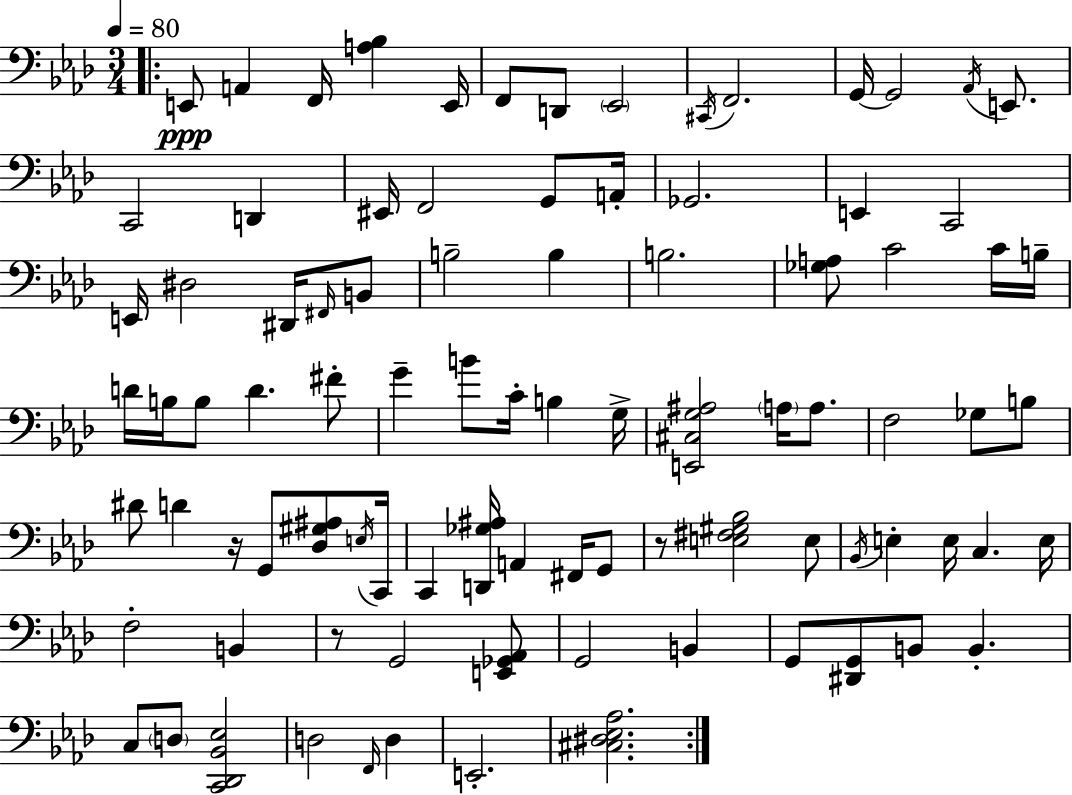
E2/e A2/q F2/s [A3,Bb3]/q E2/s F2/e D2/e Eb2/h {C#2/s} F2/h. G2/s G2/h {Ab2/s} E2/e. C2/h D2/q E#2/s F2/h G2/e A2/s Gb2/h. E2/q C2/h E2/s D#3/h D#2/s {F#2/s} B2/e B3/h B3/q B3/h. [Gb3,A3]/e C4/h C4/s B3/s D4/s B3/s B3/e D4/q. F#4/e G4/q B4/e C4/s B3/q G3/s [E2,C#3,G3,A#3]/h A3/s A3/e. F3/h Gb3/e B3/e D#4/e D4/q R/s G2/e [Db3,G#3,A#3]/e {E3/s} C2/s C2/q [D2,Gb3,A#3]/s A2/q F#2/s G2/e R/e [E3,F#3,G#3,Bb3]/h E3/e {Bb2/s} E3/q E3/s C3/q. E3/s F3/h B2/q R/e G2/h [E2,Gb2,Ab2]/e G2/h B2/q G2/e [D#2,G2]/e B2/e B2/q. C3/e D3/e [C2,Db2,Bb2,Eb3]/h D3/h {F2/s} D3/q E2/h. [C#3,D#3,Eb3,Ab3]/h.